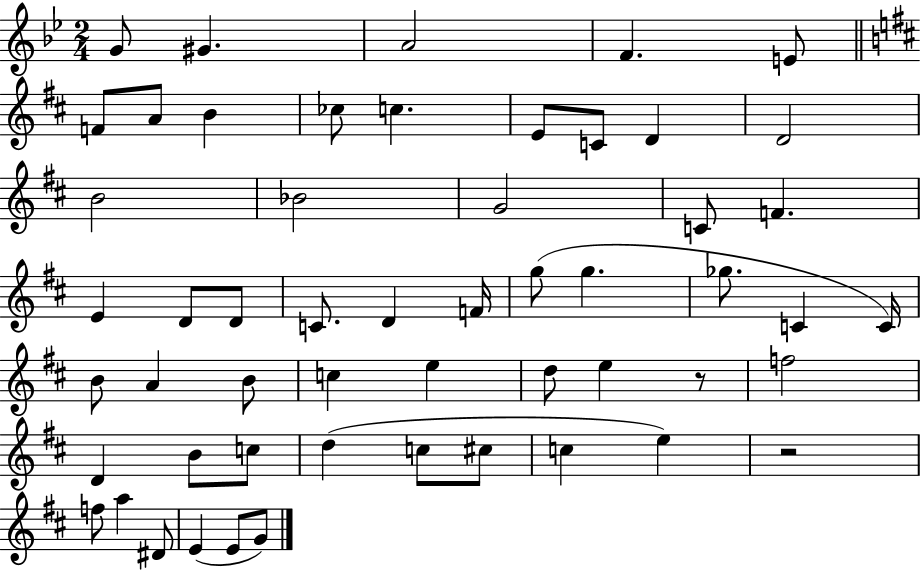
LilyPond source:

{
  \clef treble
  \numericTimeSignature
  \time 2/4
  \key bes \major
  g'8 gis'4. | a'2 | f'4. e'8 | \bar "||" \break \key d \major f'8 a'8 b'4 | ces''8 c''4. | e'8 c'8 d'4 | d'2 | \break b'2 | bes'2 | g'2 | c'8 f'4. | \break e'4 d'8 d'8 | c'8. d'4 f'16 | g''8( g''4. | ges''8. c'4 c'16) | \break b'8 a'4 b'8 | c''4 e''4 | d''8 e''4 r8 | f''2 | \break d'4 b'8 c''8 | d''4( c''8 cis''8 | c''4 e''4) | r2 | \break f''8 a''4 dis'8 | e'4( e'8 g'8) | \bar "|."
}